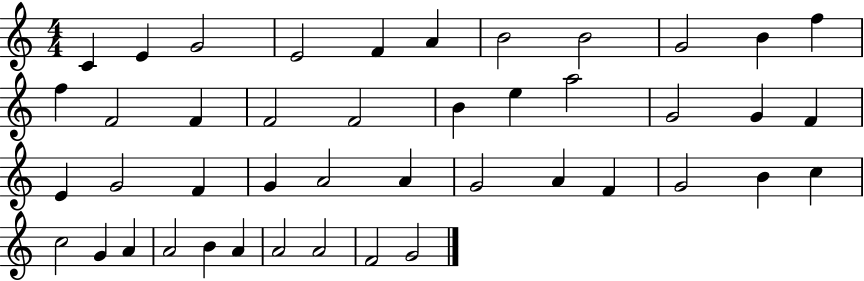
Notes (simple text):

C4/q E4/q G4/h E4/h F4/q A4/q B4/h B4/h G4/h B4/q F5/q F5/q F4/h F4/q F4/h F4/h B4/q E5/q A5/h G4/h G4/q F4/q E4/q G4/h F4/q G4/q A4/h A4/q G4/h A4/q F4/q G4/h B4/q C5/q C5/h G4/q A4/q A4/h B4/q A4/q A4/h A4/h F4/h G4/h